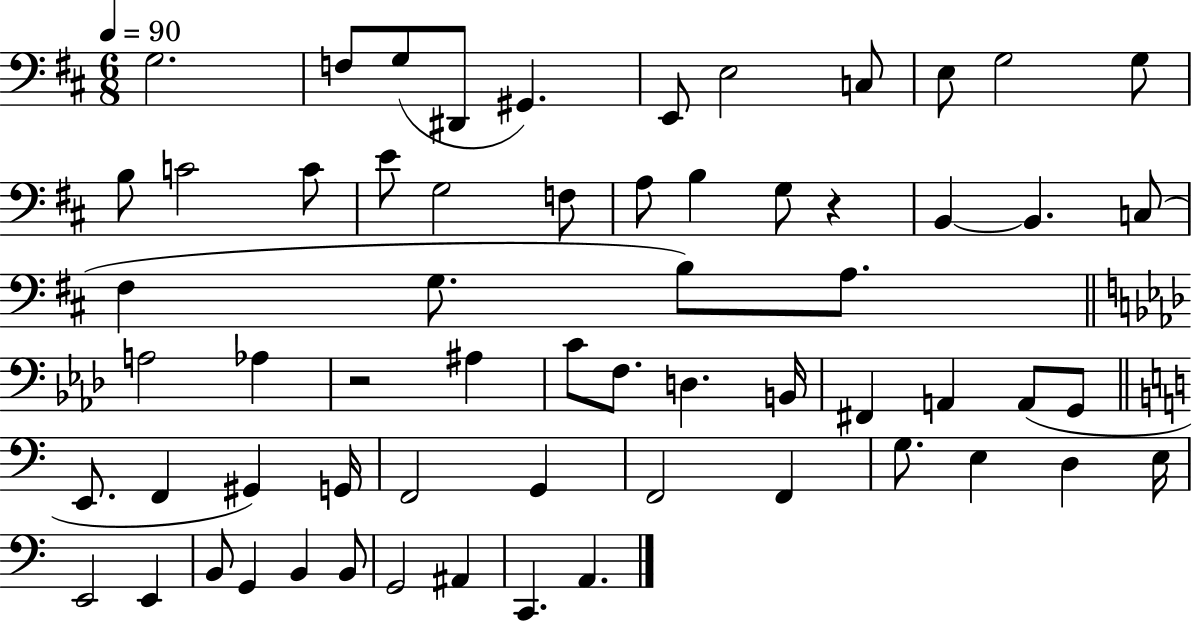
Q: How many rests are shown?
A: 2